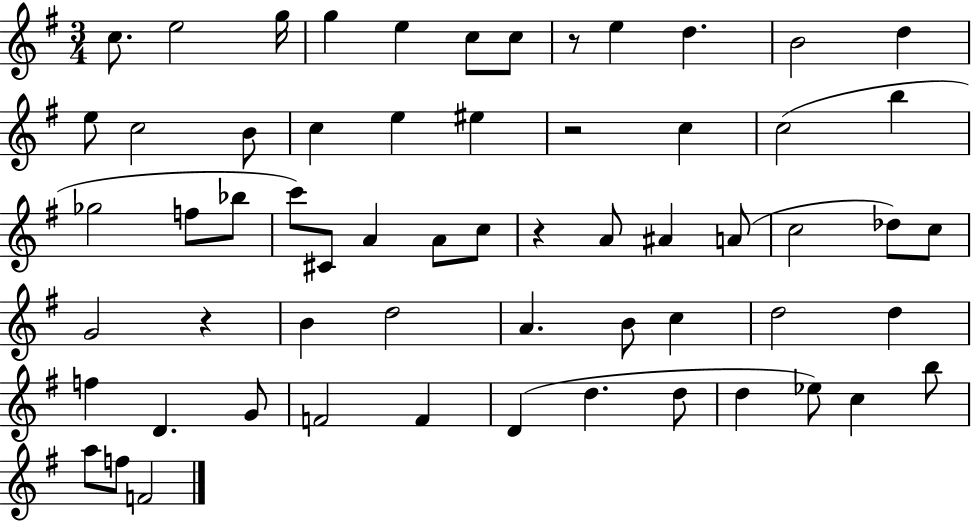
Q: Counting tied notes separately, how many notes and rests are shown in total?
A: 61